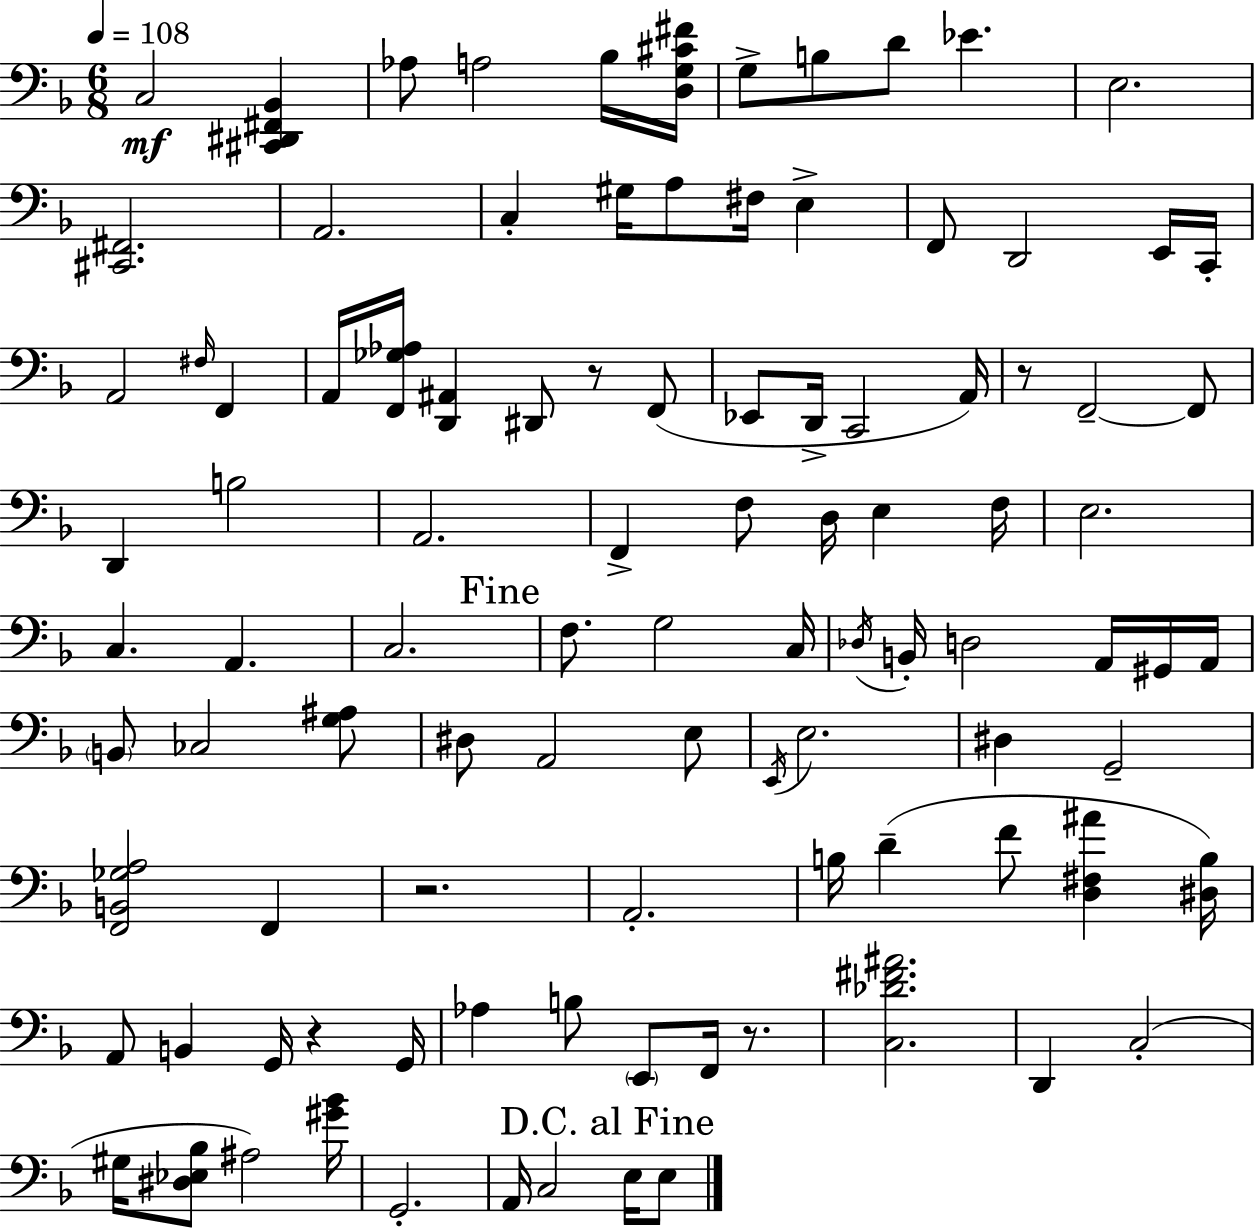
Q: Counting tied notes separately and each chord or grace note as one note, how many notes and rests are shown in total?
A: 100